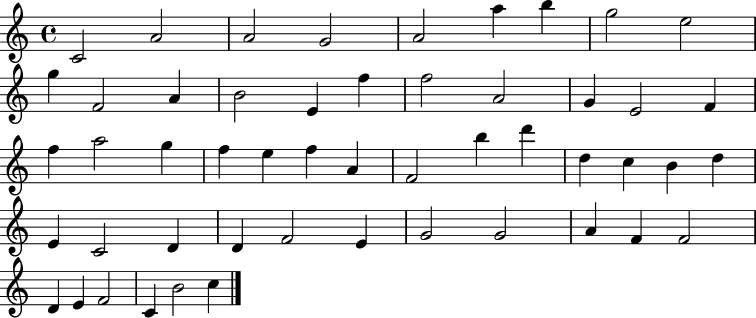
X:1
T:
M:C
L:1/8
K:C
C4 A4 | A4 G4 | A4 a2 b2 | g4 e4 |
g2 F4 A2 | B4 E2 f2 | f4 A4 | G2 E4 F2 |
f2 a4 g2 | f2 e2 f2 A2 | F4 b2 d'2 | d2 c2 B2 d2 |
E2 C4 D2 | D2 F4 E2 | G4 G4 | A2 F2 F4 |
D2 E2 F4 | C2 B4 c2 |]